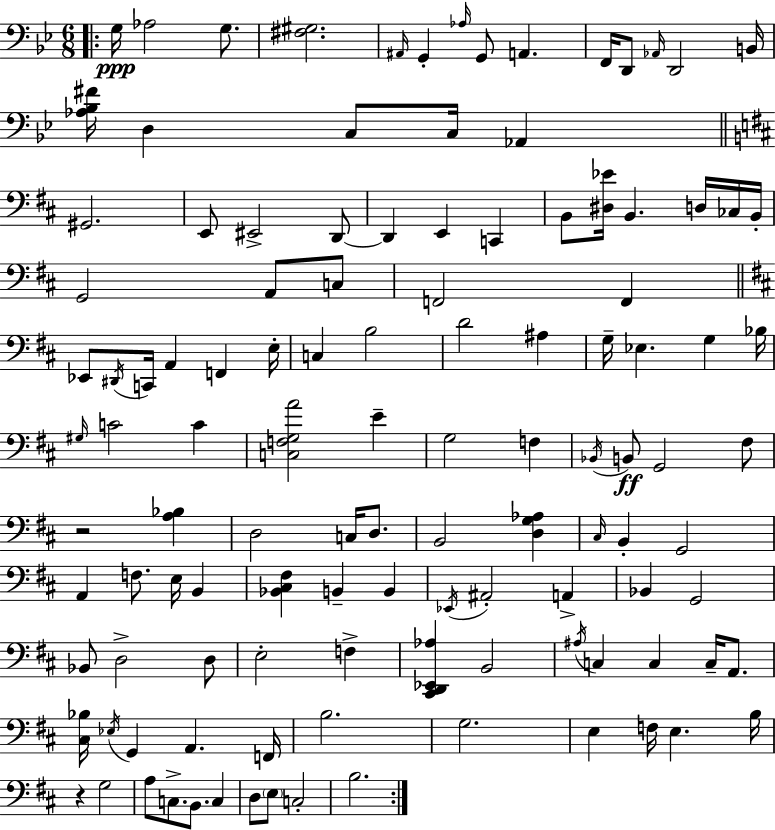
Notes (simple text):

G3/s Ab3/h G3/e. [F#3,G#3]/h. {A#2/s} G2/q {Ab3/s} G2/e A2/q. F2/s D2/e {Ab2/s} D2/h B2/s [Ab3,Bb3,F#4]/s D3/q C3/e C3/s Ab2/q G#2/h. E2/e E#2/h D2/e D2/q E2/q C2/q B2/e [D#3,Eb4]/s B2/q. D3/s Cb3/s B2/s G2/h A2/e C3/e F2/h F2/q Eb2/e {D#2/s} C2/s A2/q F2/q E3/s C3/q B3/h D4/h A#3/q G3/s Eb3/q. G3/q Bb3/s {G#3/s} C4/h C4/q [C3,F3,G3,A4]/h E4/q G3/h F3/q {Bb2/s} B2/e G2/h F#3/e R/h [A3,Bb3]/q D3/h C3/s D3/e. B2/h [D3,G3,Ab3]/q {C#3/s} B2/q G2/h A2/q F3/e. E3/s B2/q [Bb2,C#3,F#3]/q B2/q B2/q {Eb2/s} A#2/h A2/q Bb2/q G2/h Bb2/e D3/h D3/e E3/h F3/q [C#2,D2,Eb2,Ab3]/q B2/h {A#3/s} C3/q C3/q C3/s A2/e. [C#3,Bb3]/s {Eb3/s} G2/q A2/q. F2/s B3/h. G3/h. E3/q F3/s E3/q. B3/s R/q G3/h A3/e C3/e. B2/e. C3/q D3/e E3/e C3/h B3/h.